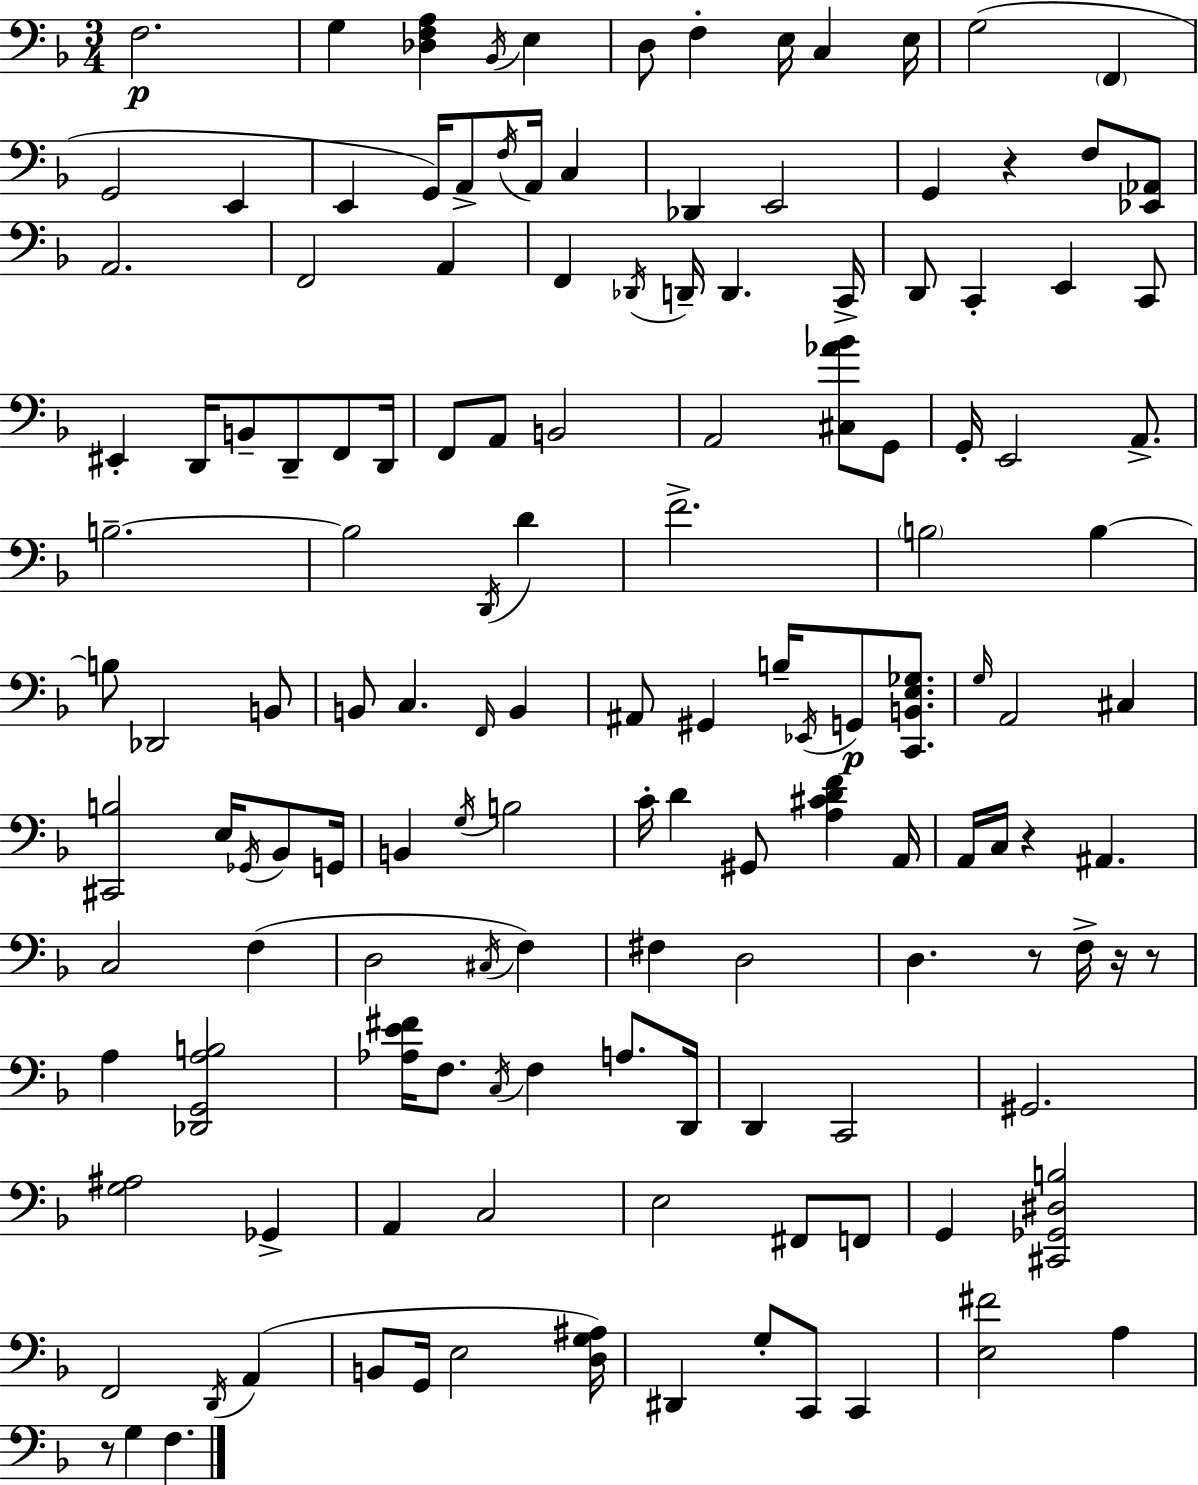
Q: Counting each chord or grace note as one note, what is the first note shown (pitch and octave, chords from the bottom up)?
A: F3